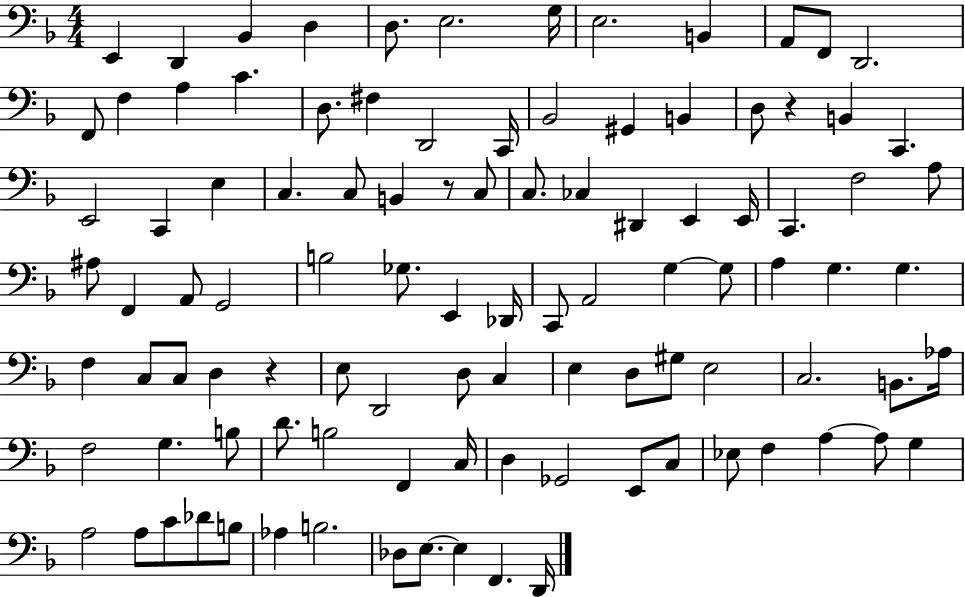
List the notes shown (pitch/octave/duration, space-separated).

E2/q D2/q Bb2/q D3/q D3/e. E3/h. G3/s E3/h. B2/q A2/e F2/e D2/h. F2/e F3/q A3/q C4/q. D3/e. F#3/q D2/h C2/s Bb2/h G#2/q B2/q D3/e R/q B2/q C2/q. E2/h C2/q E3/q C3/q. C3/e B2/q R/e C3/e C3/e. Cb3/q D#2/q E2/q E2/s C2/q. F3/h A3/e A#3/e F2/q A2/e G2/h B3/h Gb3/e. E2/q Db2/s C2/e A2/h G3/q G3/e A3/q G3/q. G3/q. F3/q C3/e C3/e D3/q R/q E3/e D2/h D3/e C3/q E3/q D3/e G#3/e E3/h C3/h. B2/e. Ab3/s F3/h G3/q. B3/e D4/e. B3/h F2/q C3/s D3/q Gb2/h E2/e C3/e Eb3/e F3/q A3/q A3/e G3/q A3/h A3/e C4/e Db4/e B3/e Ab3/q B3/h. Db3/e E3/e. E3/q F2/q. D2/s